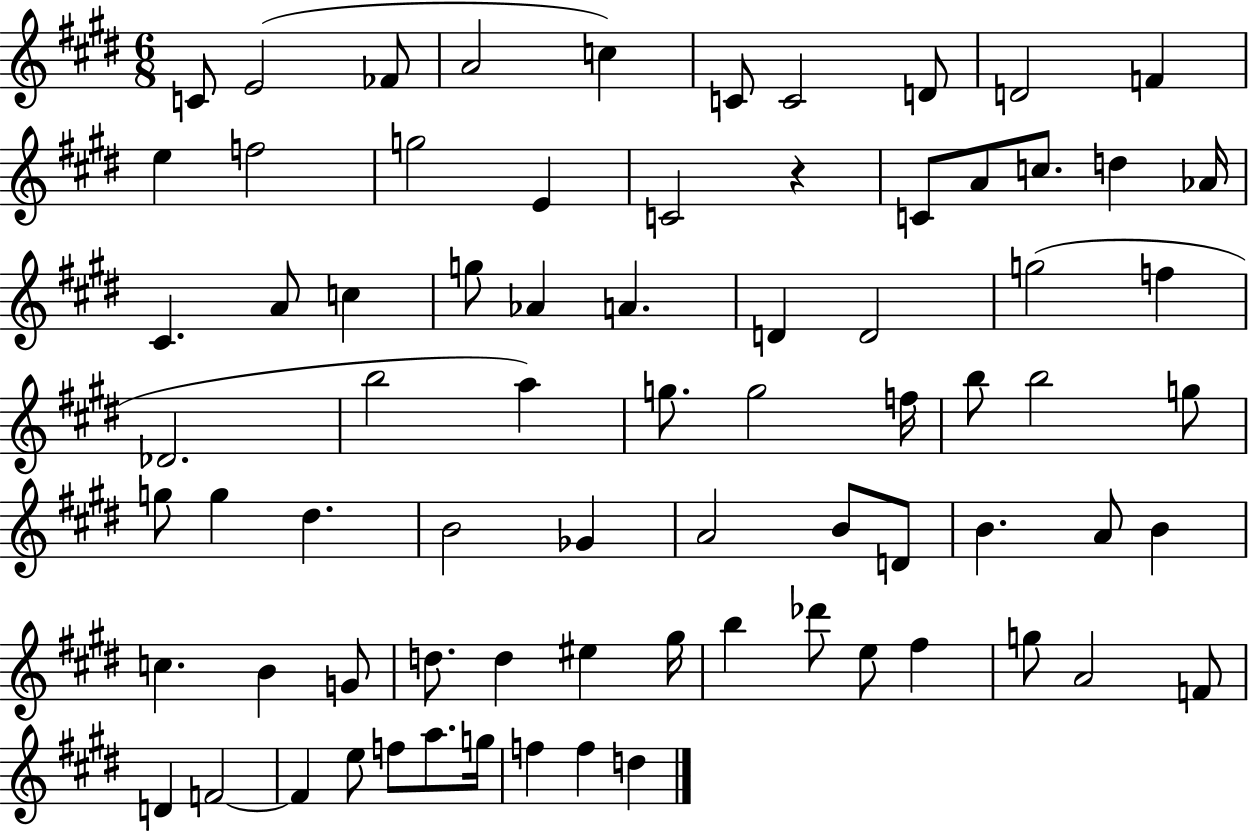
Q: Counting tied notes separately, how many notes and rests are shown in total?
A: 75